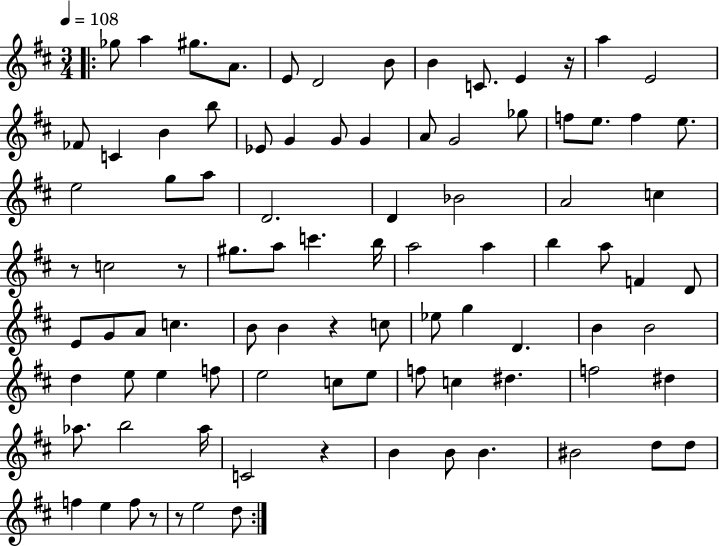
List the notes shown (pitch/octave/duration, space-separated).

Gb5/e A5/q G#5/e. A4/e. E4/e D4/h B4/e B4/q C4/e. E4/q R/s A5/q E4/h Fb4/e C4/q B4/q B5/e Eb4/e G4/q G4/e G4/q A4/e G4/h Gb5/e F5/e E5/e. F5/q E5/e. E5/h G5/e A5/e D4/h. D4/q Bb4/h A4/h C5/q R/e C5/h R/e G#5/e. A5/e C6/q. B5/s A5/h A5/q B5/q A5/e F4/q D4/e E4/e G4/e A4/e C5/q. B4/e B4/q R/q C5/e Eb5/e G5/q D4/q. B4/q B4/h D5/q E5/e E5/q F5/e E5/h C5/e E5/e F5/e C5/q D#5/q. F5/h D#5/q Ab5/e. B5/h Ab5/s C4/h R/q B4/q B4/e B4/q. B#4/h D5/e D5/e F5/q E5/q F5/e R/e R/e E5/h D5/e